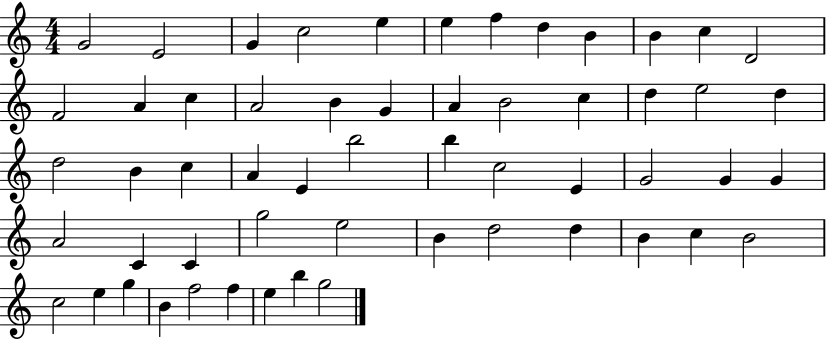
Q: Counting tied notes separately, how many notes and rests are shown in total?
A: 56